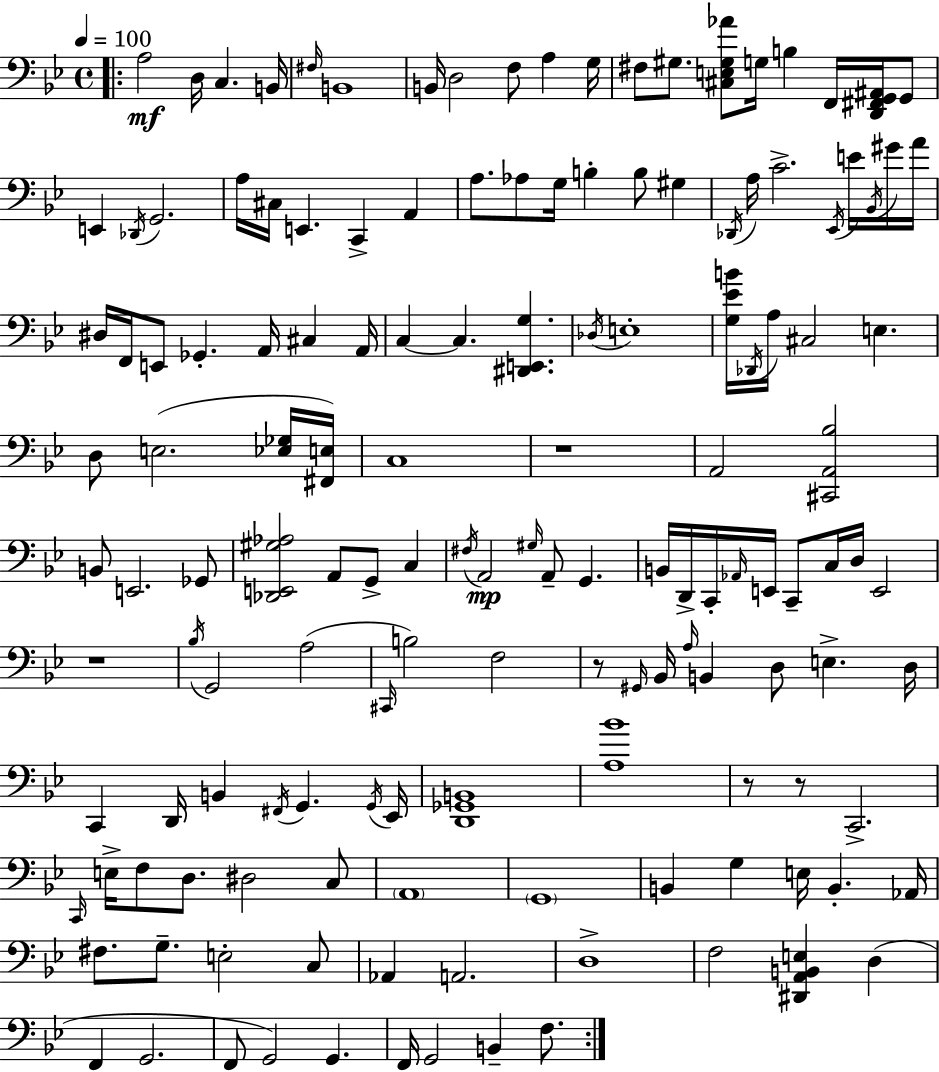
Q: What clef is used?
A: bass